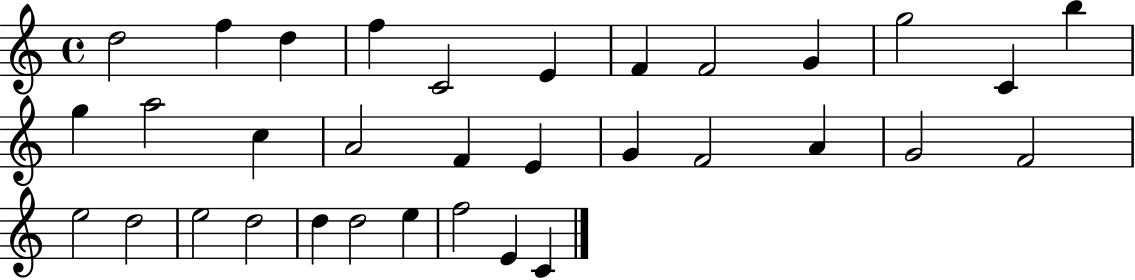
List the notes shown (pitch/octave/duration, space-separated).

D5/h F5/q D5/q F5/q C4/h E4/q F4/q F4/h G4/q G5/h C4/q B5/q G5/q A5/h C5/q A4/h F4/q E4/q G4/q F4/h A4/q G4/h F4/h E5/h D5/h E5/h D5/h D5/q D5/h E5/q F5/h E4/q C4/q